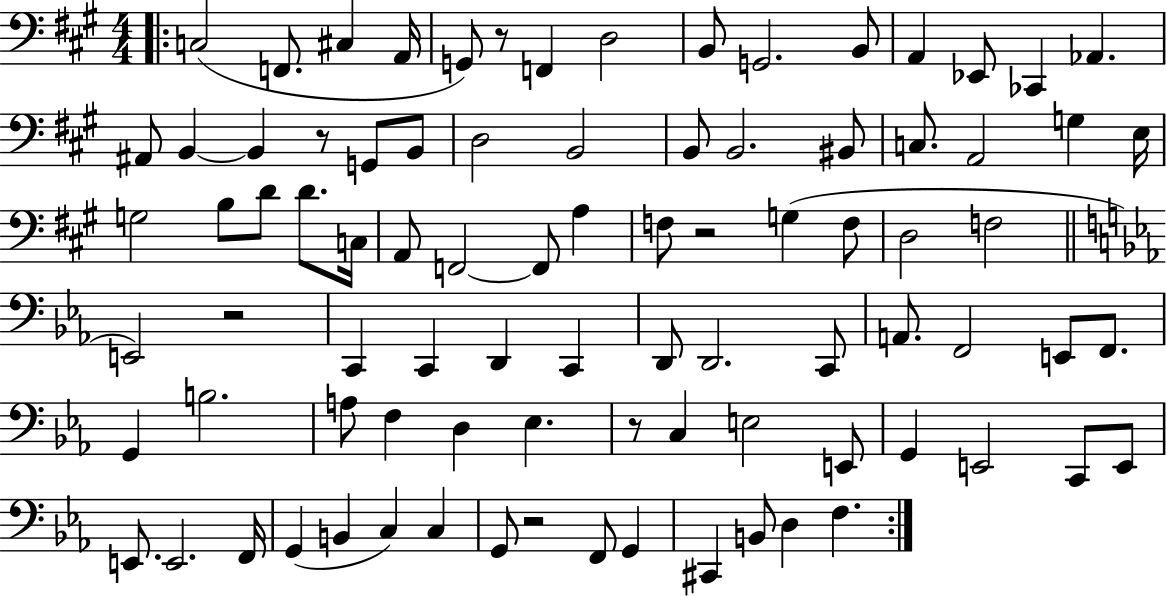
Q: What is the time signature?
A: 4/4